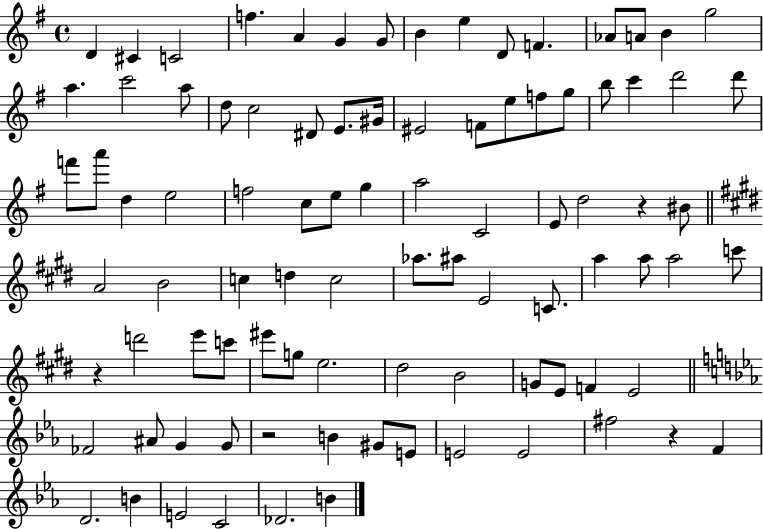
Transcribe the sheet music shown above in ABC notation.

X:1
T:
M:C
L:1/8
K:G
D2 ^C2 =C4 | =f3 A2 G2 G | B2 e2 D =F3 | _A =A B2 g4 |
a3 c'4 a | d c4 ^D E3/2 ^G/2 | ^E4 =F =e =f g | b c'2 d'4 d' |
=f' a' d2 e4 | =f4 c e g2 | a4 C4 | E d4 z2 ^B ||
K:E
A4 B4 | =c2 =d2 =c4 | _a3/2 ^a E4 =C3/2 | a2 a a4 =c' |
z2 =d'4 e' =c' | ^e' =g =e6 | d4 B4 | =G E =F2 E4 ||
K:Eb
_F4 ^A G2 G | z4 =B2 ^G =E | =E4 =E4 | ^f4 z2 =F2 |
D6 =B2 | =E4 C4 | _D6 =B2 |]